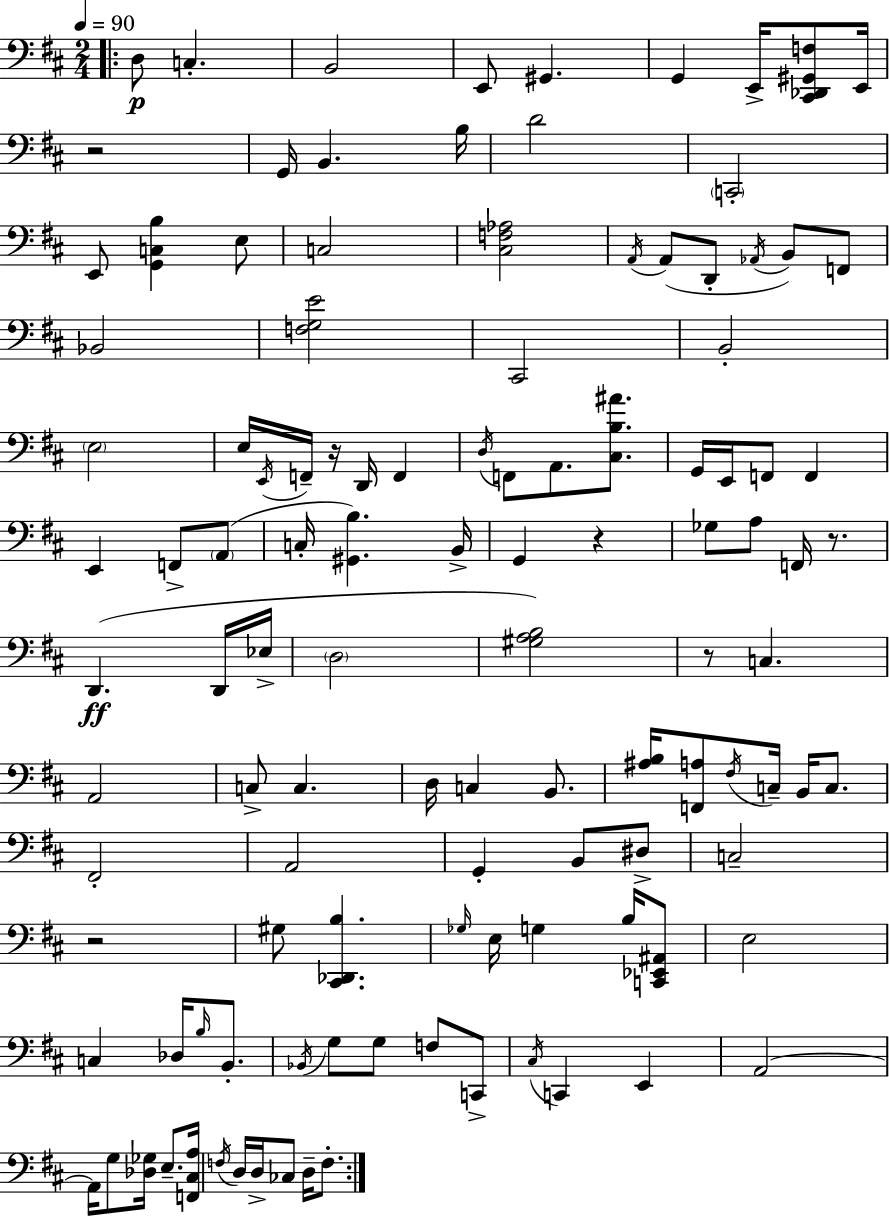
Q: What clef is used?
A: bass